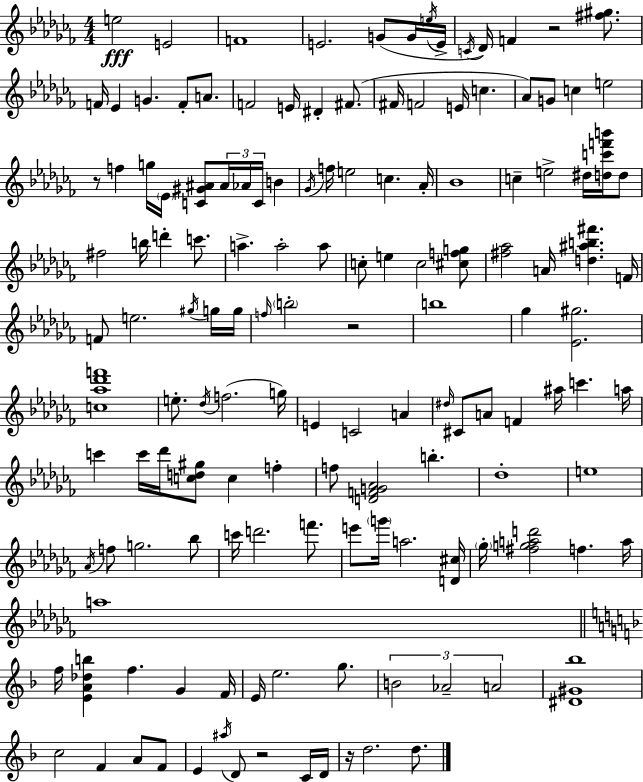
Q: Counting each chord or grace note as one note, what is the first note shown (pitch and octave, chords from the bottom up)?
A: E5